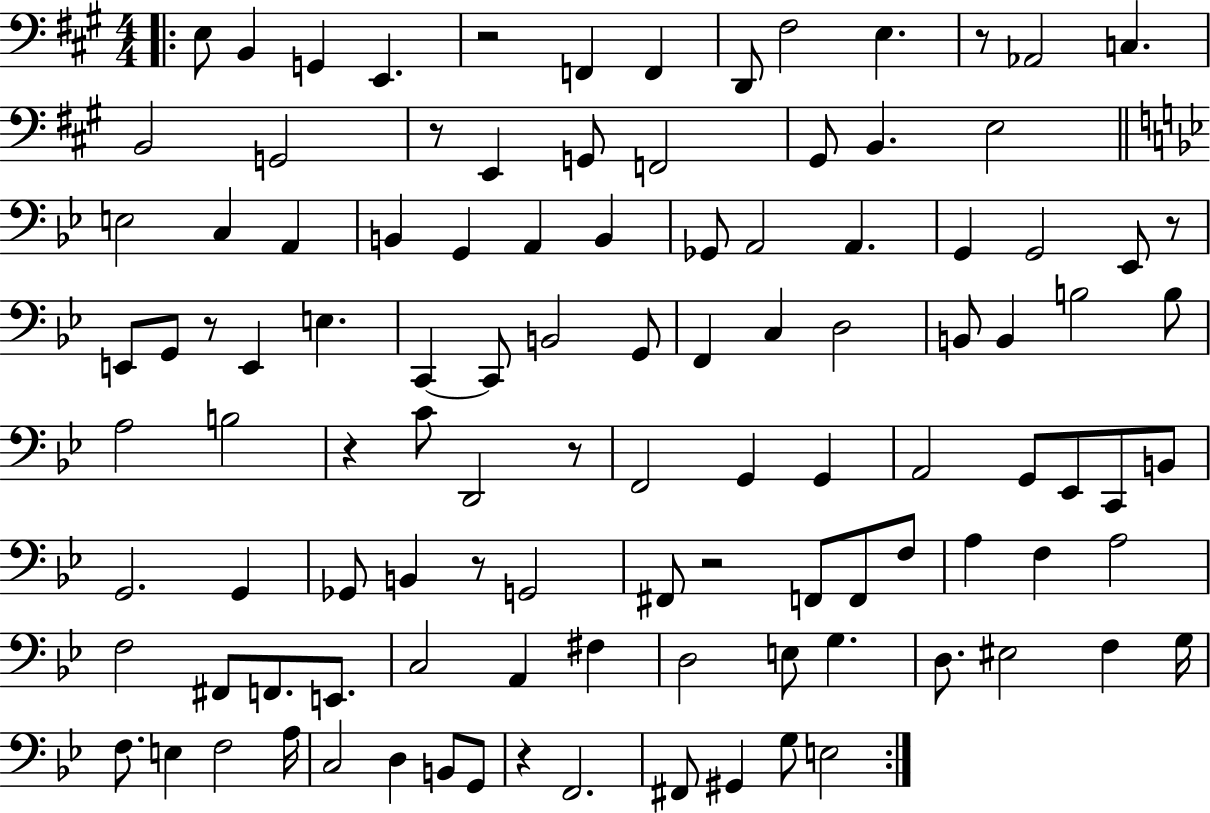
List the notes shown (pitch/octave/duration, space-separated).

E3/e B2/q G2/q E2/q. R/h F2/q F2/q D2/e F#3/h E3/q. R/e Ab2/h C3/q. B2/h G2/h R/e E2/q G2/e F2/h G#2/e B2/q. E3/h E3/h C3/q A2/q B2/q G2/q A2/q B2/q Gb2/e A2/h A2/q. G2/q G2/h Eb2/e R/e E2/e G2/e R/e E2/q E3/q. C2/q C2/e B2/h G2/e F2/q C3/q D3/h B2/e B2/q B3/h B3/e A3/h B3/h R/q C4/e D2/h R/e F2/h G2/q G2/q A2/h G2/e Eb2/e C2/e B2/e G2/h. G2/q Gb2/e B2/q R/e G2/h F#2/e R/h F2/e F2/e F3/e A3/q F3/q A3/h F3/h F#2/e F2/e. E2/e. C3/h A2/q F#3/q D3/h E3/e G3/q. D3/e. E#3/h F3/q G3/s F3/e. E3/q F3/h A3/s C3/h D3/q B2/e G2/e R/q F2/h. F#2/e G#2/q G3/e E3/h